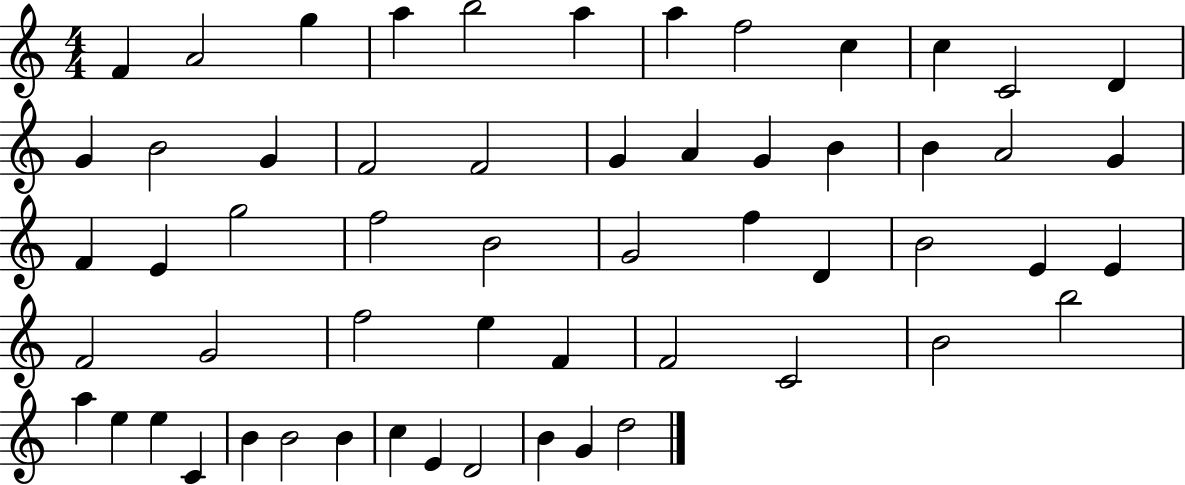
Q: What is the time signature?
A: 4/4